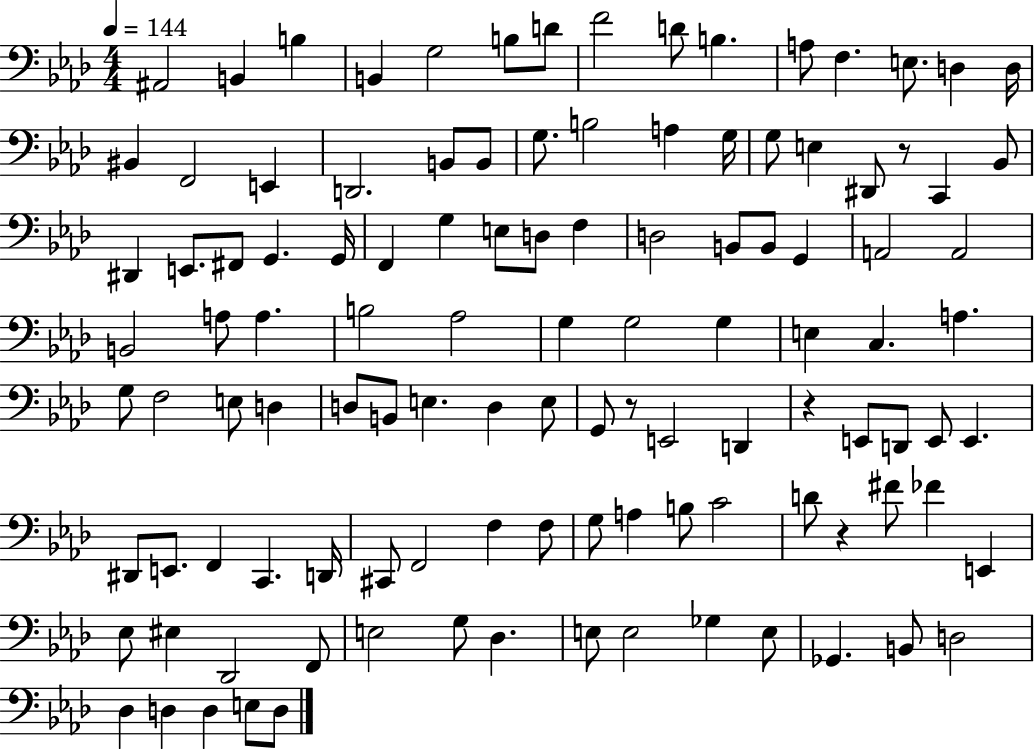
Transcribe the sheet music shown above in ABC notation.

X:1
T:
M:4/4
L:1/8
Q:1/4=144
K:Ab clef=bass
^A,,4 =B,,2 =B,2 | =B,,2 G,4 =B, =D | F4 =D =B,3 | =A, F,3 =E,3/2 =D,2 =D,/2 |
^B,,2 F,,4 =E,,2 | =D,,6 =B,, =B,, | G,3/2 =B,4 =A,2 G,/2 | G, =E,2 ^D,, z C,,2 B,, |
^D,,2 =E,,3/2 ^F,, G,,3 G,,/2 | F,,2 G,2 =E, =D, F,2 | =D,4 =B,, =B,, G,,2 | =A,,4 =A,,4 |
=B,,4 =A, =A,3 | =B,4 A,4 | G,2 G,4 G,2 | =E,2 C,3 =A,3 |
G, F,4 =E, =D,2 | =D, =B,, =E,3 =D,2 =E, | G,, z =E,,4 =D,,2 | z2 =E,, =D,, =E,, =E,,3 |
^D,, =E,,3/2 F,,2 C,,3 =D,,/2 | ^C,, F,,4 F,2 F, | G, =A,2 =B, C4 | =D z2 ^F _F2 =E,,2 |
E, ^E,2 D,,4 F,, | =E,4 G, D,3 | =E, =E,4 _G,2 =E, | _G,,3 =B,, =D,4 |
D,2 =D,2 =D,2 =E, =D, |]